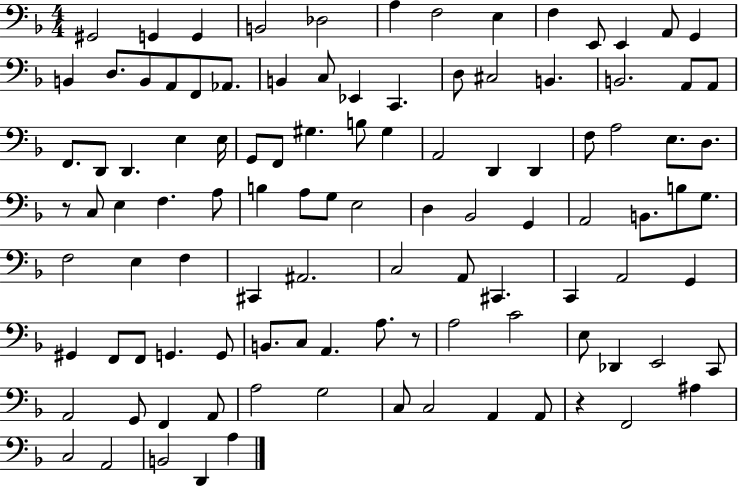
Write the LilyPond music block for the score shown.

{
  \clef bass
  \numericTimeSignature
  \time 4/4
  \key f \major
  gis,2 g,4 g,4 | b,2 des2 | a4 f2 e4 | f4 e,8 e,4 a,8 g,4 | \break b,4 d8. b,8 a,8 f,8 aes,8. | b,4 c8 ees,4 c,4. | d8 cis2 b,4. | b,2. a,8 a,8 | \break f,8. d,8 d,4. e4 e16 | g,8 f,8 gis4. b8 gis4 | a,2 d,4 d,4 | f8 a2 e8. d8. | \break r8 c8 e4 f4. a8 | b4 a8 g8 e2 | d4 bes,2 g,4 | a,2 b,8. b8 g8. | \break f2 e4 f4 | cis,4 ais,2. | c2 a,8 cis,4. | c,4 a,2 g,4 | \break gis,4 f,8 f,8 g,4. g,8 | b,8. c8 a,4. a8. r8 | a2 c'2 | e8 des,4 e,2 c,8 | \break a,2 g,8 f,4 a,8 | a2 g2 | c8 c2 a,4 a,8 | r4 f,2 ais4 | \break c2 a,2 | b,2 d,4 a4 | \bar "|."
}